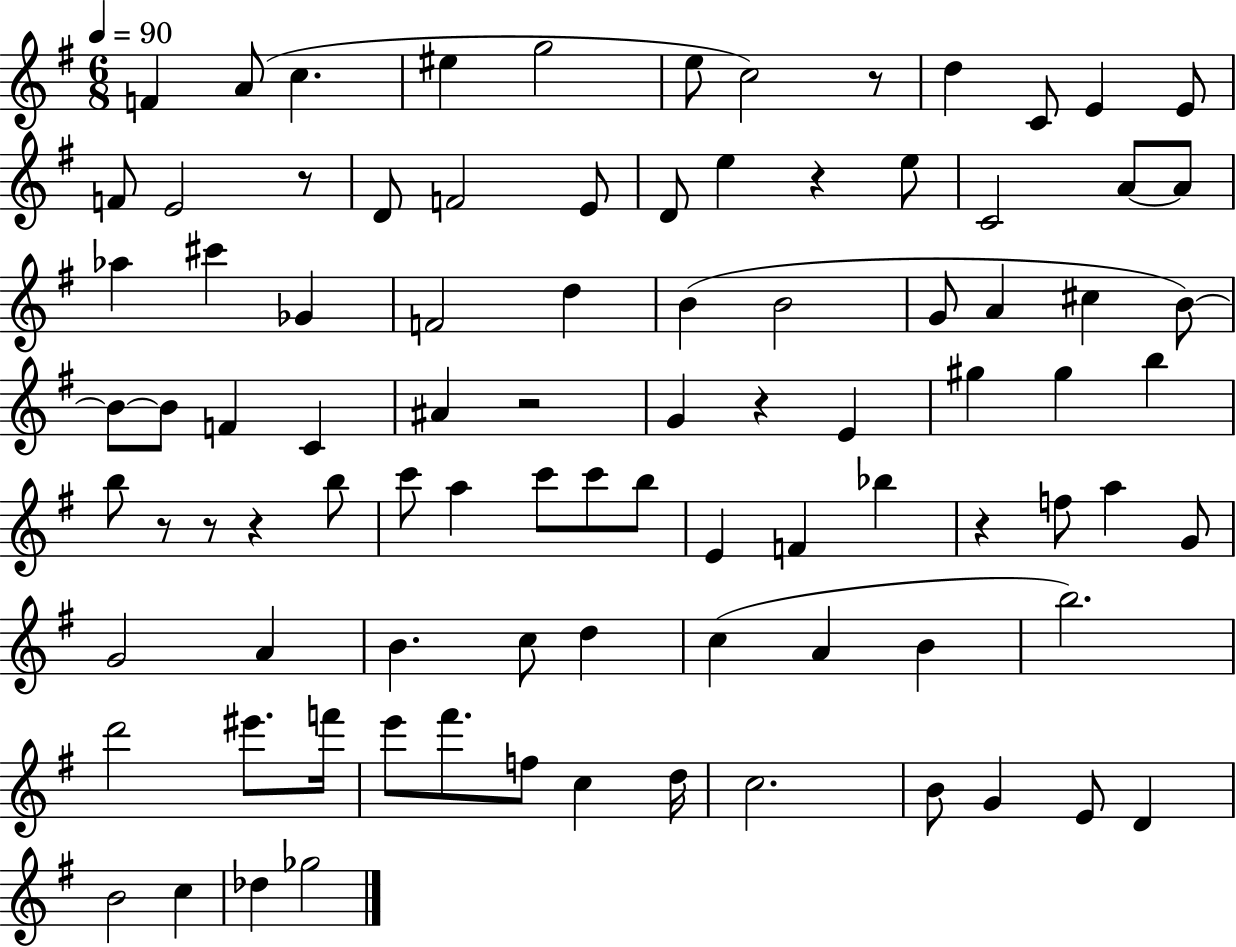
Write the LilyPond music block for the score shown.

{
  \clef treble
  \numericTimeSignature
  \time 6/8
  \key g \major
  \tempo 4 = 90
  f'4 a'8( c''4. | eis''4 g''2 | e''8 c''2) r8 | d''4 c'8 e'4 e'8 | \break f'8 e'2 r8 | d'8 f'2 e'8 | d'8 e''4 r4 e''8 | c'2 a'8~ a'8 | \break aes''4 cis'''4 ges'4 | f'2 d''4 | b'4( b'2 | g'8 a'4 cis''4 b'8~) | \break b'8~ b'8 f'4 c'4 | ais'4 r2 | g'4 r4 e'4 | gis''4 gis''4 b''4 | \break b''8 r8 r8 r4 b''8 | c'''8 a''4 c'''8 c'''8 b''8 | e'4 f'4 bes''4 | r4 f''8 a''4 g'8 | \break g'2 a'4 | b'4. c''8 d''4 | c''4( a'4 b'4 | b''2.) | \break d'''2 eis'''8. f'''16 | e'''8 fis'''8. f''8 c''4 d''16 | c''2. | b'8 g'4 e'8 d'4 | \break b'2 c''4 | des''4 ges''2 | \bar "|."
}